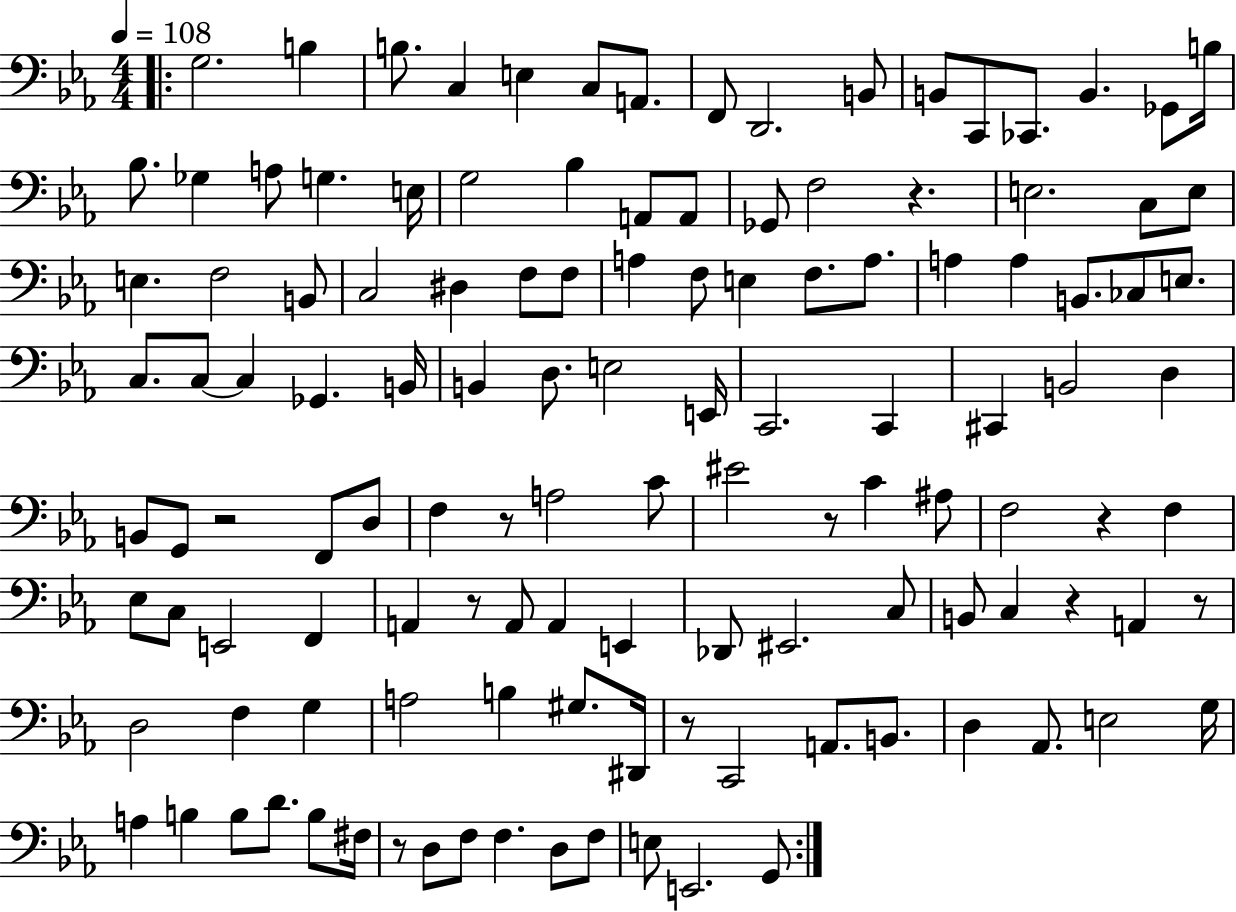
{
  \clef bass
  \numericTimeSignature
  \time 4/4
  \key ees \major
  \tempo 4 = 108
  \repeat volta 2 { \bar ".|:" g2. b4 | b8. c4 e4 c8 a,8. | f,8 d,2. b,8 | b,8 c,8 ces,8. b,4. ges,8 b16 | \break bes8. ges4 a8 g4. e16 | g2 bes4 a,8 a,8 | ges,8 f2 r4. | e2. c8 e8 | \break e4. f2 b,8 | c2 dis4 f8 f8 | a4 f8 e4 f8. a8. | a4 a4 b,8. ces8 e8. | \break c8. c8~ c4 ges,4. b,16 | b,4 d8. e2 e,16 | c,2. c,4 | cis,4 b,2 d4 | \break b,8 g,8 r2 f,8 d8 | f4 r8 a2 c'8 | eis'2 r8 c'4 ais8 | f2 r4 f4 | \break ees8 c8 e,2 f,4 | a,4 r8 a,8 a,4 e,4 | des,8 eis,2. c8 | b,8 c4 r4 a,4 r8 | \break d2 f4 g4 | a2 b4 gis8. dis,16 | r8 c,2 a,8. b,8. | d4 aes,8. e2 g16 | \break a4 b4 b8 d'8. b8 fis16 | r8 d8 f8 f4. d8 f8 | e8 e,2. g,8 | }
}